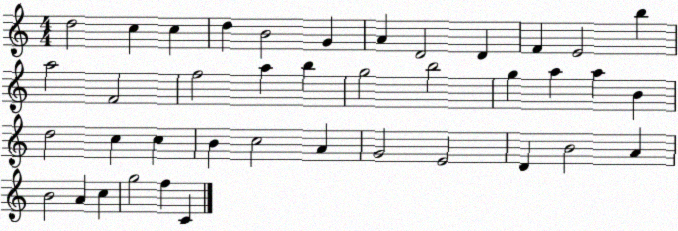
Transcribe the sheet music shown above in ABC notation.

X:1
T:
M:4/4
L:1/8
K:C
d4 c2 c2 | d2 B4 G2 | A2 D4 D2 | F2 E4 b2 |
a4 F4 | f4 a2 b2 | g4 b4 | g2 a2 a2 B2 |
d4 c2 c2 | B2 c4 A2 | G4 E4 | D2 B4 A2 |
B4 A2 c2 | g4 f2 C2 |]